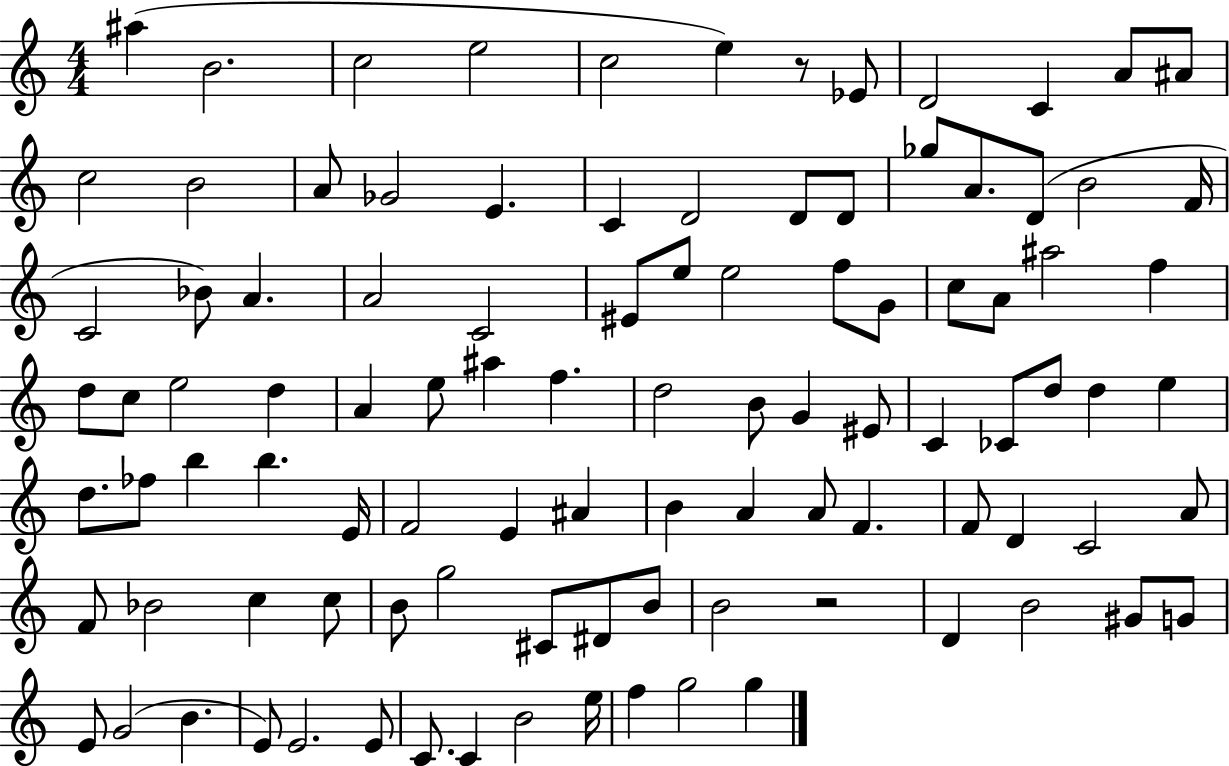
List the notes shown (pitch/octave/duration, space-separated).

A#5/q B4/h. C5/h E5/h C5/h E5/q R/e Eb4/e D4/h C4/q A4/e A#4/e C5/h B4/h A4/e Gb4/h E4/q. C4/q D4/h D4/e D4/e Gb5/e A4/e. D4/e B4/h F4/s C4/h Bb4/e A4/q. A4/h C4/h E#4/e E5/e E5/h F5/e G4/e C5/e A4/e A#5/h F5/q D5/e C5/e E5/h D5/q A4/q E5/e A#5/q F5/q. D5/h B4/e G4/q E#4/e C4/q Cb4/e D5/e D5/q E5/q D5/e. Fb5/e B5/q B5/q. E4/s F4/h E4/q A#4/q B4/q A4/q A4/e F4/q. F4/e D4/q C4/h A4/e F4/e Bb4/h C5/q C5/e B4/e G5/h C#4/e D#4/e B4/e B4/h R/h D4/q B4/h G#4/e G4/e E4/e G4/h B4/q. E4/e E4/h. E4/e C4/e. C4/q B4/h E5/s F5/q G5/h G5/q